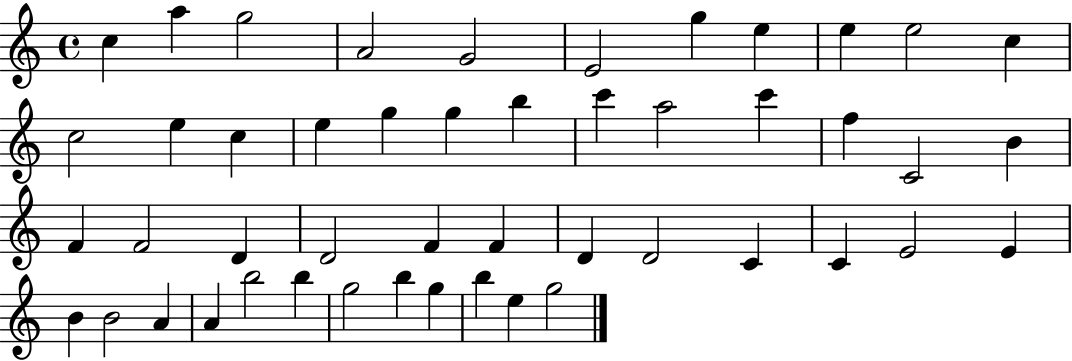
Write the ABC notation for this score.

X:1
T:
M:C
L:1/8
K:C
c2 a2 g4 | A4 G4 | E4 g2 e2 | e2 e4 c2 |
c4 e2 c2 | e2 g2 g2 b2 | c'2 a4 c'2 | f2 C4 B2 |
F2 F4 D2 | D4 F2 F2 | D2 D4 C2 | C2 E4 E2 |
B2 B4 A2 | A2 b4 b2 | g4 b2 g2 | b2 e2 g4 |]